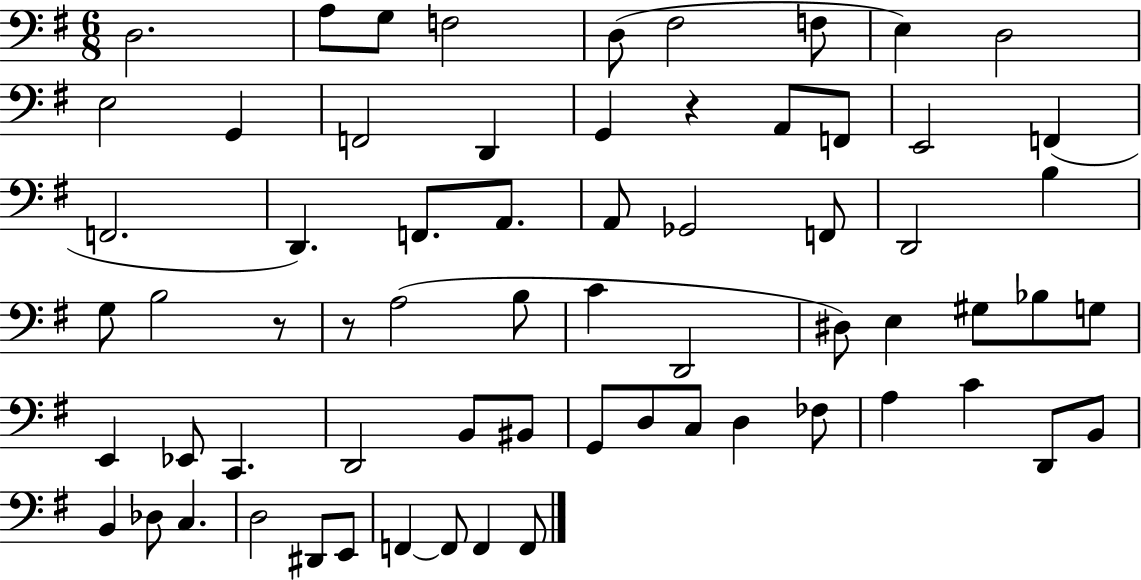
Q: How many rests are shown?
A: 3